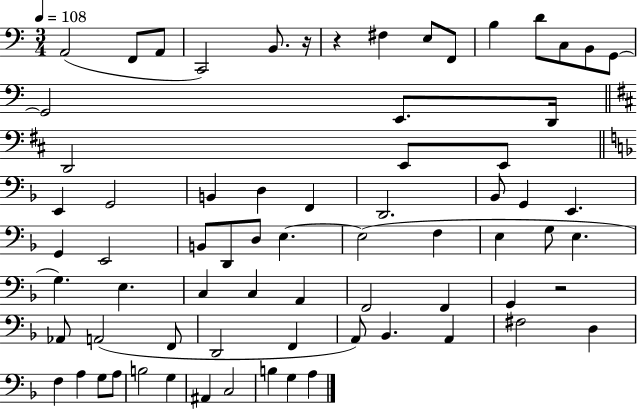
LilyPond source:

{
  \clef bass
  \numericTimeSignature
  \time 3/4
  \key c \major
  \tempo 4 = 108
  a,2( f,8 a,8 | c,2) b,8. r16 | r4 fis4 e8 f,8 | b4 d'8 c8 b,8 g,8~ | \break g,2 e,8. d,16 | \bar "||" \break \key d \major d,2 e,8 e,8 | \bar "||" \break \key f \major e,4 g,2 | b,4 d4 f,4 | d,2. | bes,8 g,4 e,4. | \break g,4 e,2 | b,8 d,8 d8 e4.~ | e2( f4 | e4 g8 e4. | \break g4.) e4. | c4 c4 a,4 | f,2 f,4 | g,4 r2 | \break aes,8 a,2( f,8 | d,2 f,4 | a,8) bes,4. a,4 | fis2 d4 | \break f4 a4 g8 a8 | b2 g4 | ais,4 c2 | b4 g4 a4 | \break \bar "|."
}